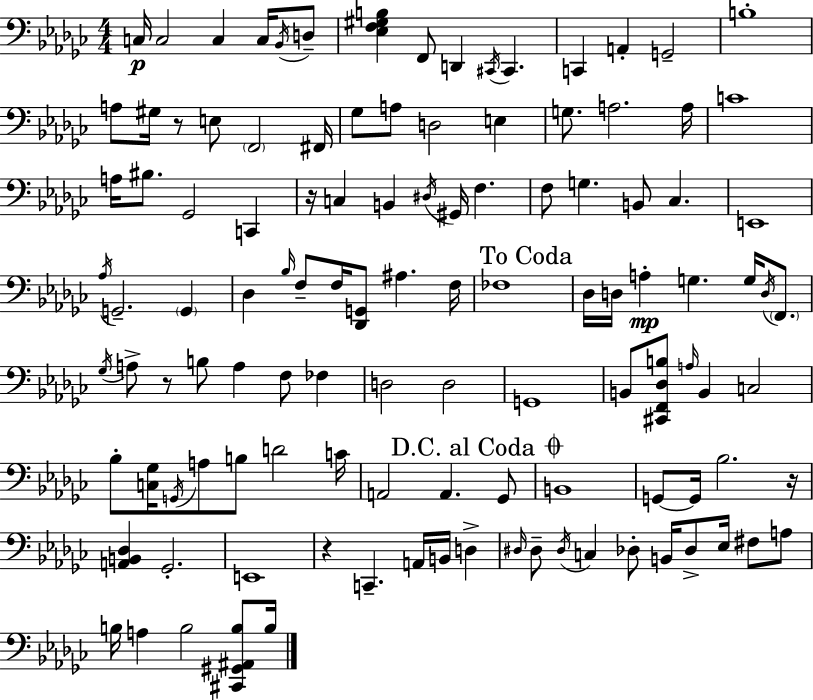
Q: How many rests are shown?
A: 5